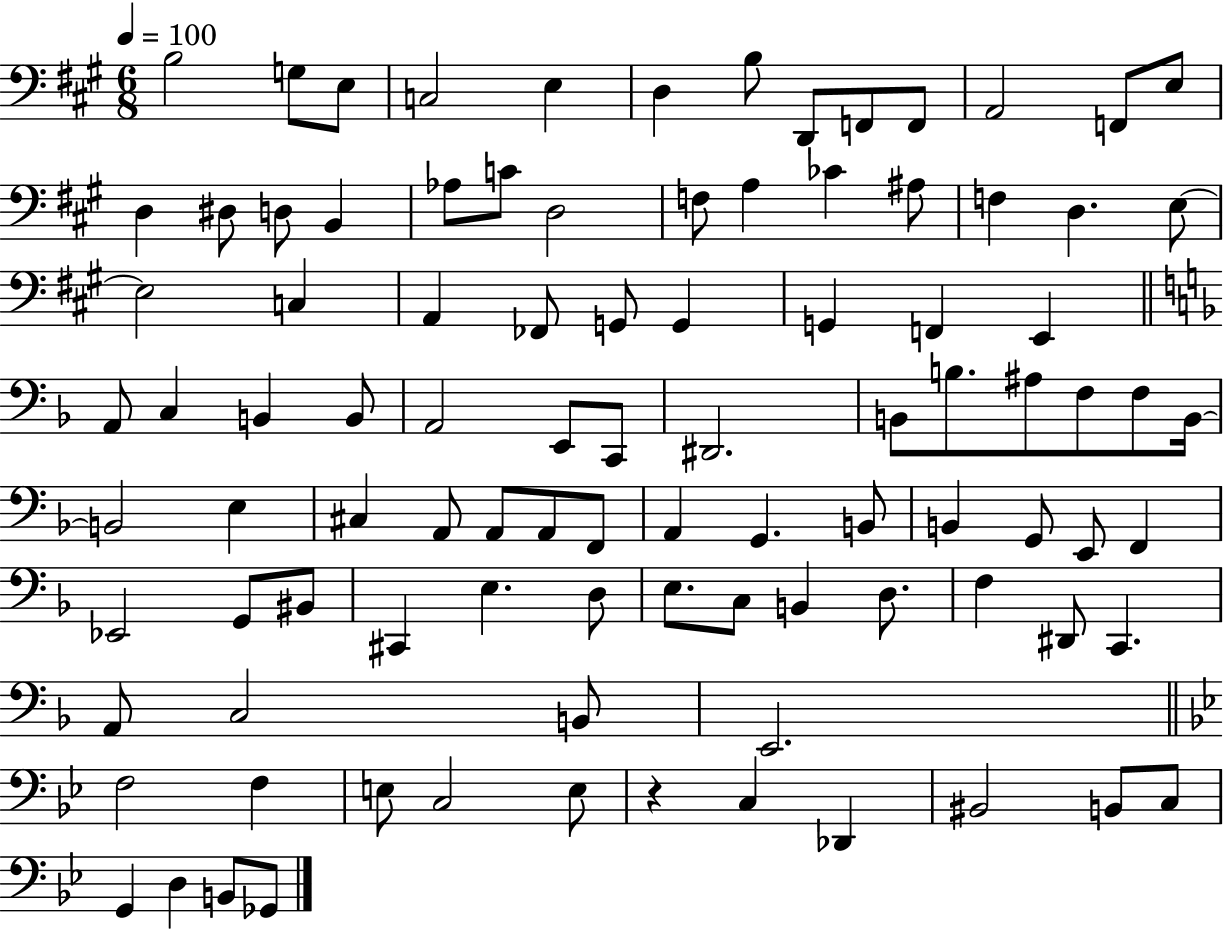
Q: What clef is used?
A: bass